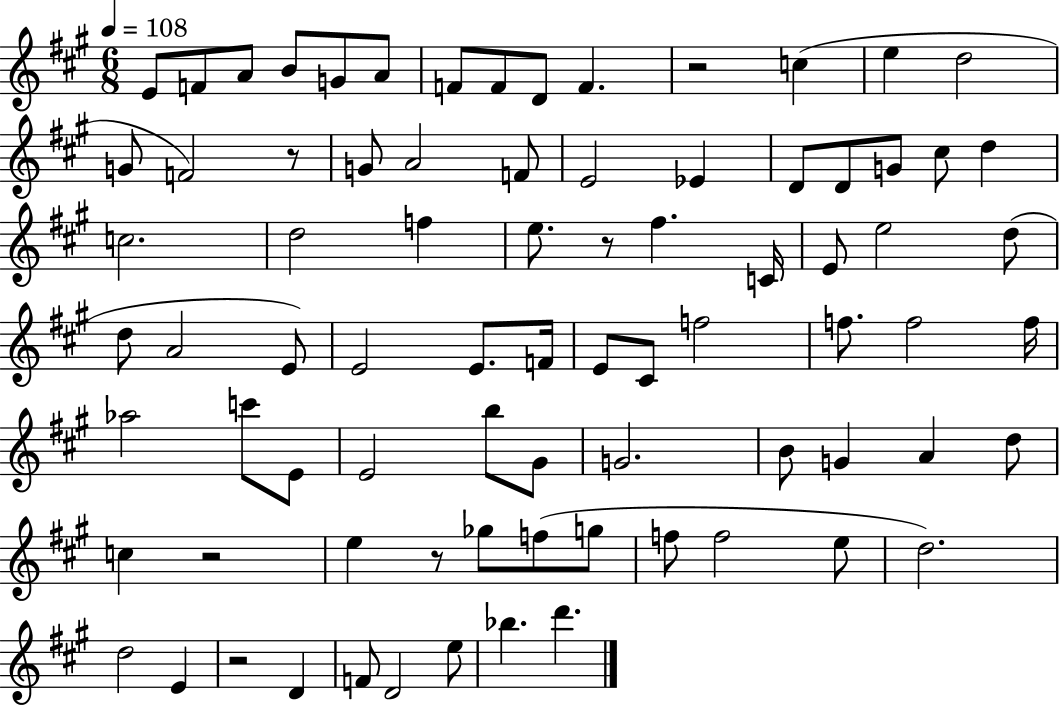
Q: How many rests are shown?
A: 6